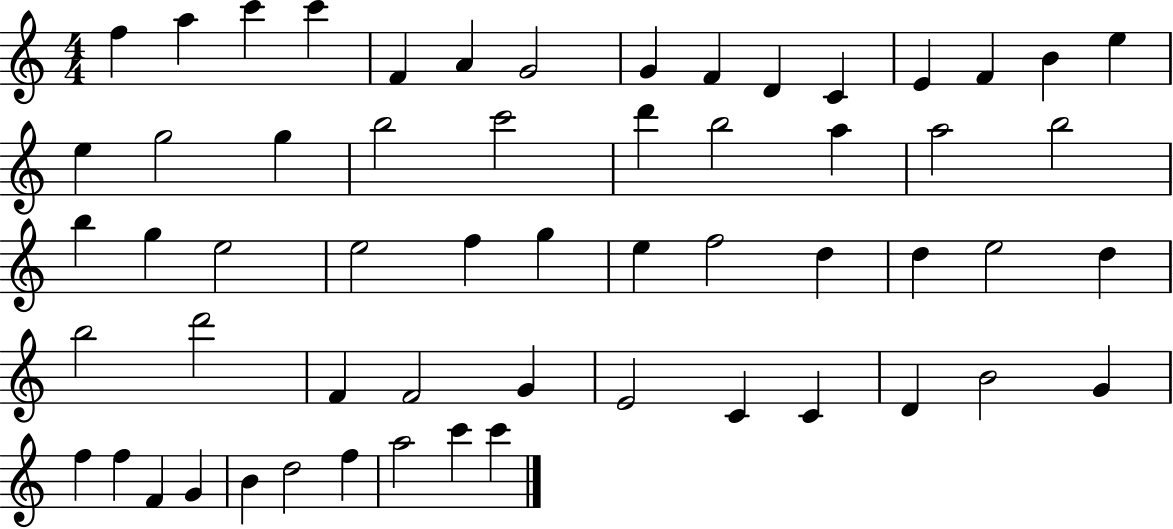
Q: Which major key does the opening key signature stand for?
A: C major